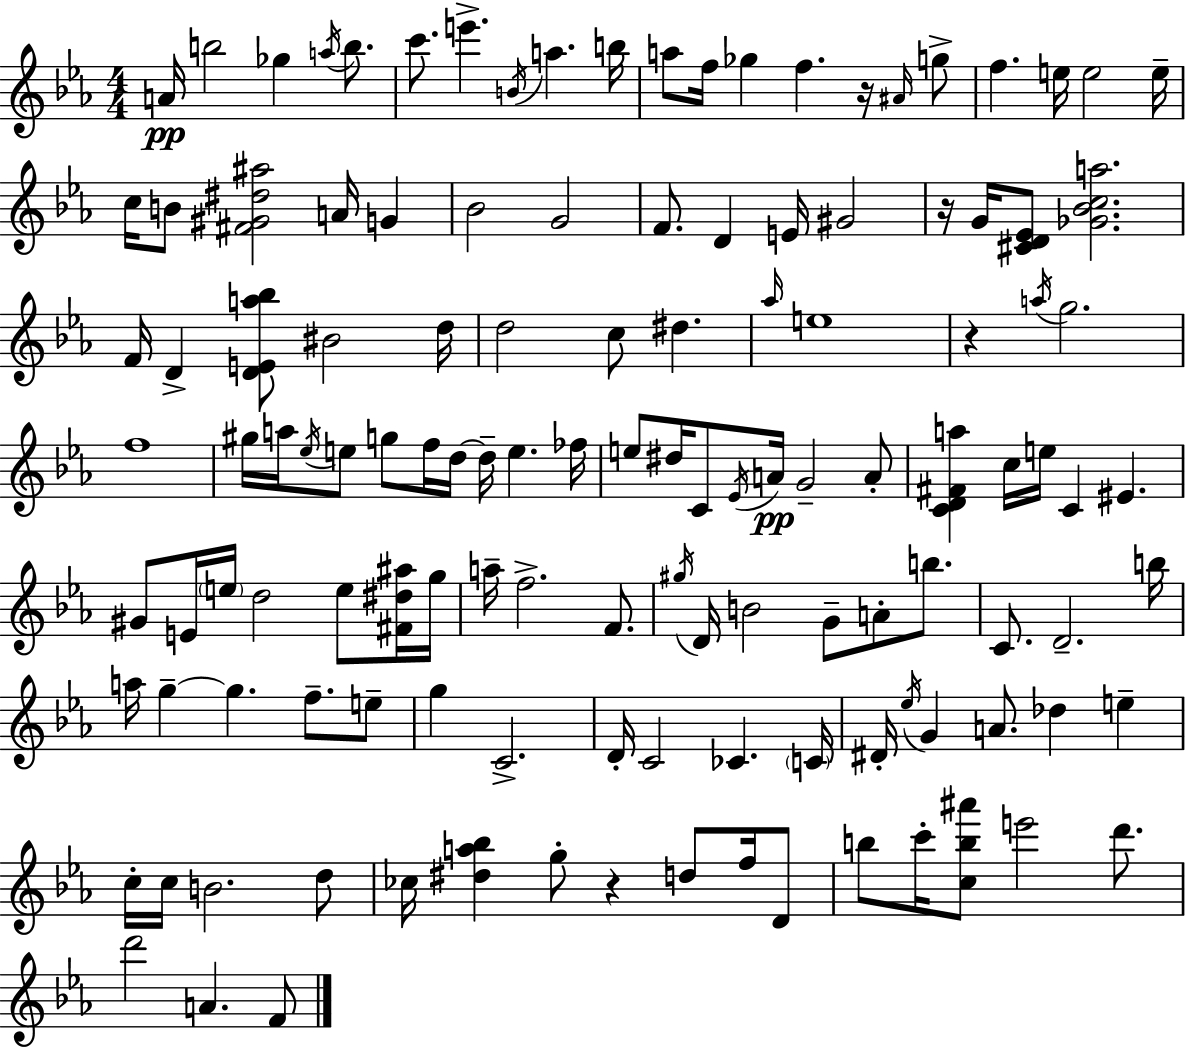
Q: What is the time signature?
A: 4/4